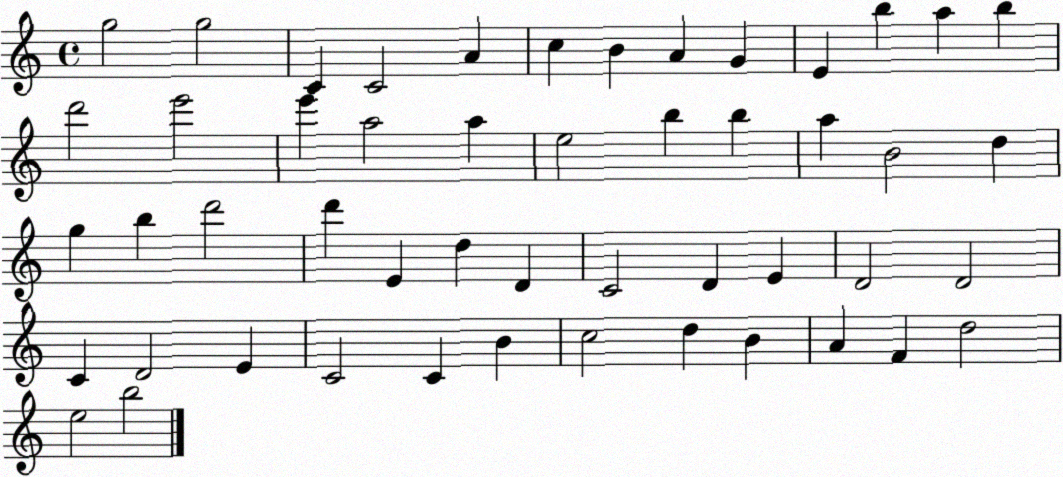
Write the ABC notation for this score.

X:1
T:
M:C
L:1/8
K:C
g4 g4 | C2 C4 A2 | c2 B2 A2 G2 | E2 b2 a2 b2 |
d'4 e'4 | e'2 a4 a2 | e4 b2 b2 | a2 B4 d2 |
g2 b2 d'4 | d'2 E2 d2 D2 | C4 D2 E2 | D4 D4 |
C2 D4 E2 | C4 C2 B2 | c4 d2 B2 | A2 F2 d4 |
e4 b4 |]